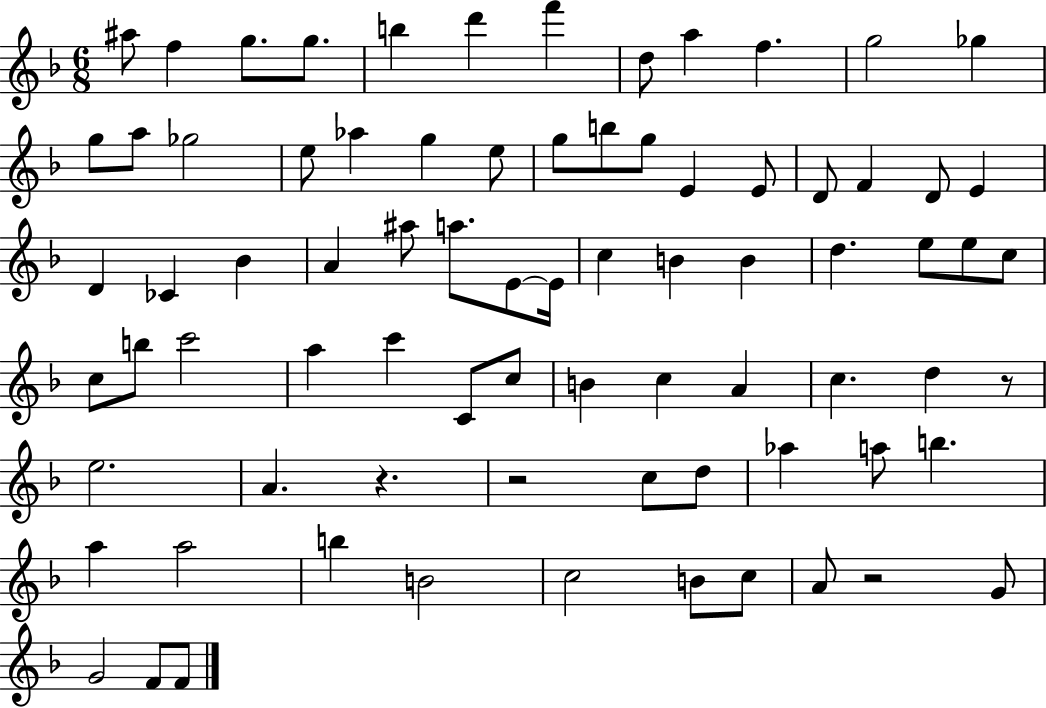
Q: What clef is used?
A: treble